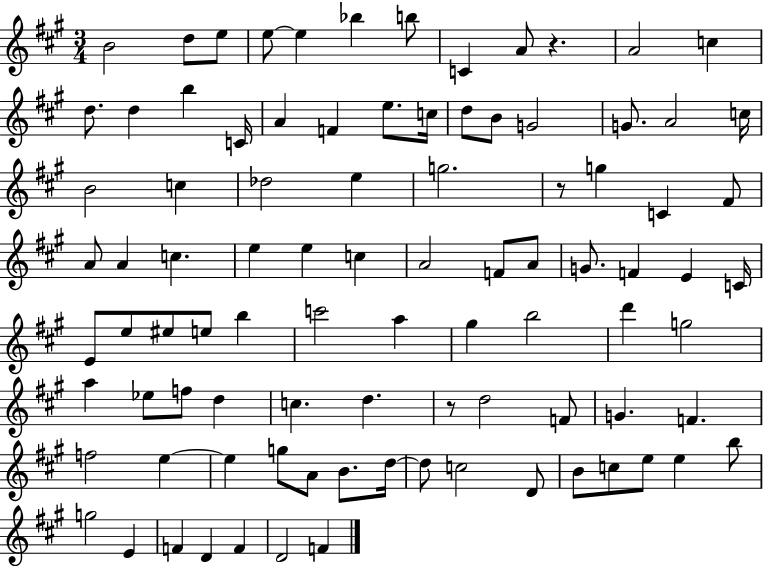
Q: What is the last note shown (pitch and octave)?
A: F4